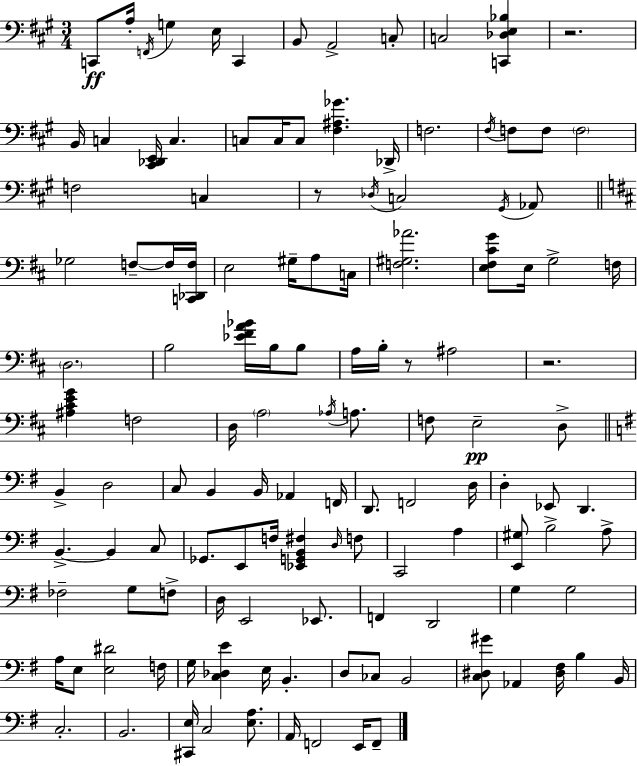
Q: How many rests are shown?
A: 4